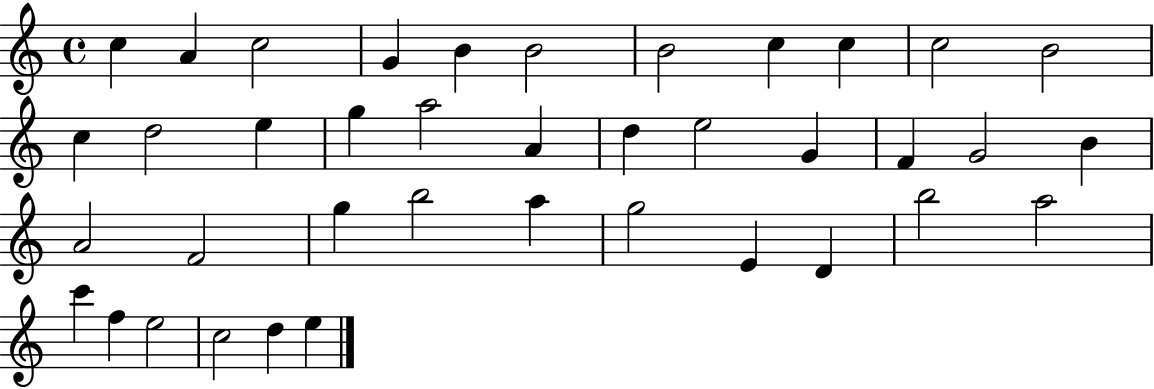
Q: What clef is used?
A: treble